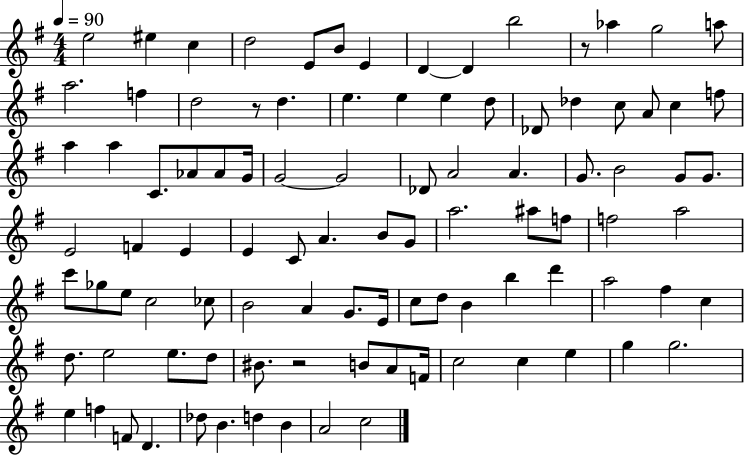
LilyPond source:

{
  \clef treble
  \numericTimeSignature
  \time 4/4
  \key g \major
  \tempo 4 = 90
  e''2 eis''4 c''4 | d''2 e'8 b'8 e'4 | d'4~ d'4 b''2 | r8 aes''4 g''2 a''8 | \break a''2. f''4 | d''2 r8 d''4. | e''4. e''4 e''4 d''8 | des'8 des''4 c''8 a'8 c''4 f''8 | \break a''4 a''4 c'8. aes'8 aes'8 g'16 | g'2~ g'2 | des'8 a'2 a'4. | g'8. b'2 g'8 g'8. | \break e'2 f'4 e'4 | e'4 c'8 a'4. b'8 g'8 | a''2. ais''8 f''8 | f''2 a''2 | \break c'''8 ges''8 e''8 c''2 ces''8 | b'2 a'4 g'8. e'16 | c''8 d''8 b'4 b''4 d'''4 | a''2 fis''4 c''4 | \break d''8. e''2 e''8. d''8 | bis'8. r2 b'8 a'8 f'16 | c''2 c''4 e''4 | g''4 g''2. | \break e''4 f''4 f'8 d'4. | des''8 b'4. d''4 b'4 | a'2 c''2 | \bar "|."
}